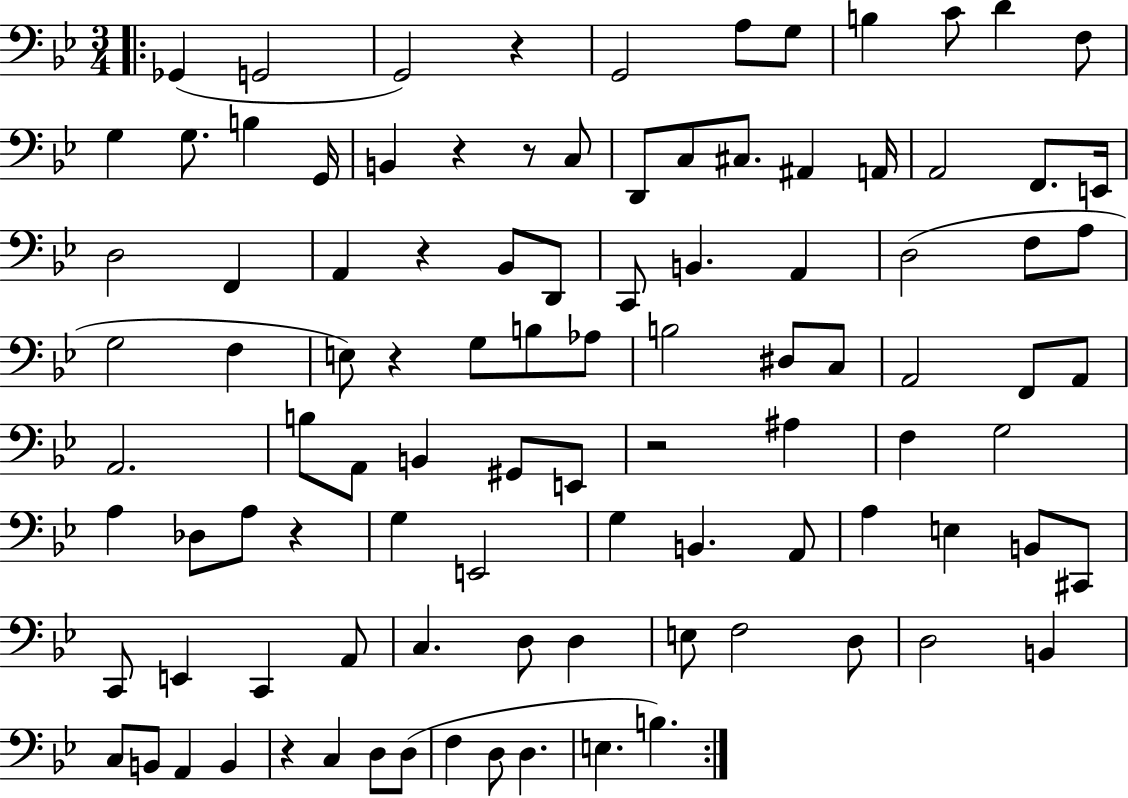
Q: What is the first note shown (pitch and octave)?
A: Gb2